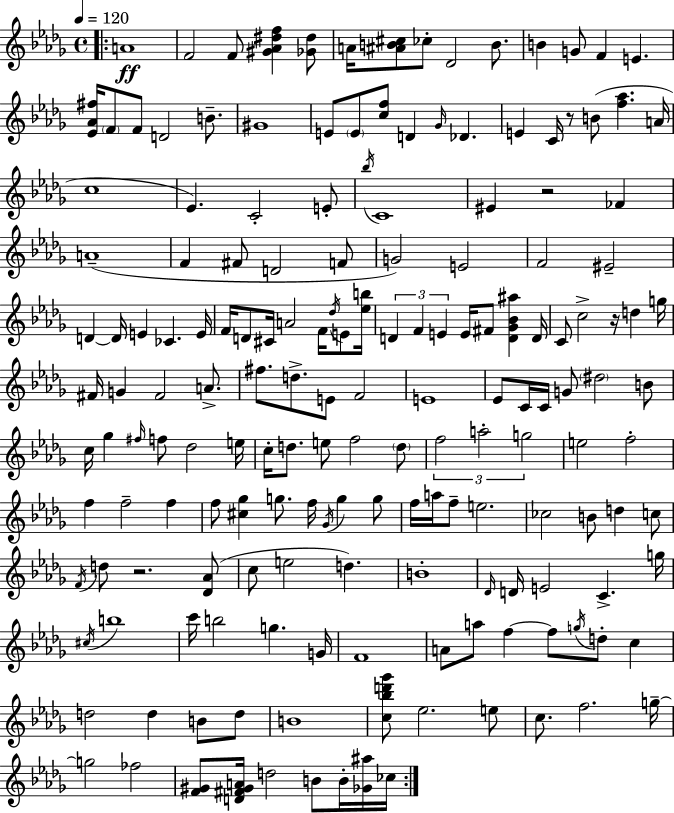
A4/w F4/h F4/e [G#4,Ab4,D#5,F5]/q [Gb4,D#5]/e A4/s [A#4,B4,C#5]/e Cb5/e Db4/h B4/e. B4/q G4/e F4/q E4/q. [Eb4,Ab4,F#5]/s F4/e F4/e D4/h B4/e. G#4/w E4/e E4/e [C5,F5]/e D4/q {Gb4/s} Db4/q. E4/q C4/s R/e B4/e [F5,Ab5]/q. A4/s C5/w Eb4/q. C4/h E4/e {Bb5/s} C4/w E#4/q R/h Fb4/q A4/w F4/q F#4/e D4/h F4/e G4/h E4/h F4/h E#4/h D4/q D4/s E4/q Cb4/q. E4/s F4/s D4/e C#4/s A4/h F4/s {Db5/s} E4/e [Eb5,B5]/s 3(D4/q F4/q E4/q) E4/s F#4/e [D4,Gb4,Bb4,A#5]/q D4/s C4/e C5/h R/s D5/q G5/s F#4/s G4/q F#4/h A4/e. F#5/e. D5/e. E4/e F4/h E4/w Eb4/e C4/s C4/s G4/e D#5/h B4/e C5/s Gb5/q {F#5/s} F5/e Db5/h E5/s C5/s D5/e. E5/e F5/h D5/e 3(F5/h A5/h G5/h) E5/h F5/h F5/q F5/h F5/q F5/e [C#5,Gb5]/q G5/e. F5/s {Gb4/s} G5/q G5/e F5/s A5/s F5/e E5/h. Cb5/h B4/e D5/q C5/e {F4/s} D5/e R/h. [Db4,Ab4]/e C5/e E5/h D5/q. B4/w {Db4/s} D4/s E4/h C4/q. G5/s {C#5/s} B5/w C6/s B5/h G5/q. G4/s F4/w A4/e A5/e F5/q F5/e {G5/s} D5/e C5/q D5/h D5/q B4/e D5/e B4/w [C5,Bb5,D6,Gb6]/e Eb5/h. E5/e C5/e. F5/h. G5/s G5/h Fb5/h [F4,G#4]/e [D4,F#4,G#4,A4]/s D5/h B4/e B4/s [Gb4,A#5]/s Cb5/s